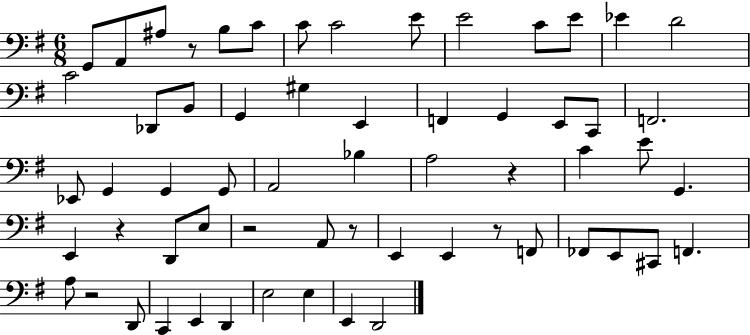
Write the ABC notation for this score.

X:1
T:
M:6/8
L:1/8
K:G clef=bass
G,, A,, ^A, z B, C | C C4 E | E4 C E | _E2 D4 |
C4 _D,, B,, | G,,2 ^G,2 E,,2 | =F,,2 G,,2 E,, C,, | =F,,6 |
_E,, G,,2 G,,2 G,, | A,,4 _B,2 | A,4 z2 | C2 E G,,3 |
E,,2 z2 D,, E, | z4 A,, z | E,,2 E,,2 z =F,, | _F,, E,, ^C,, =F,,3 |
A, z4 D,, | C,,2 E,,2 D,,2 | E,4 E,2 | E,,2 D,,4 |]